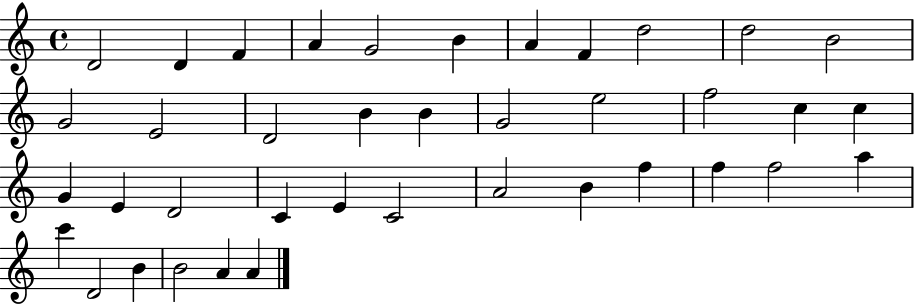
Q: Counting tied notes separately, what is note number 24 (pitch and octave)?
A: D4